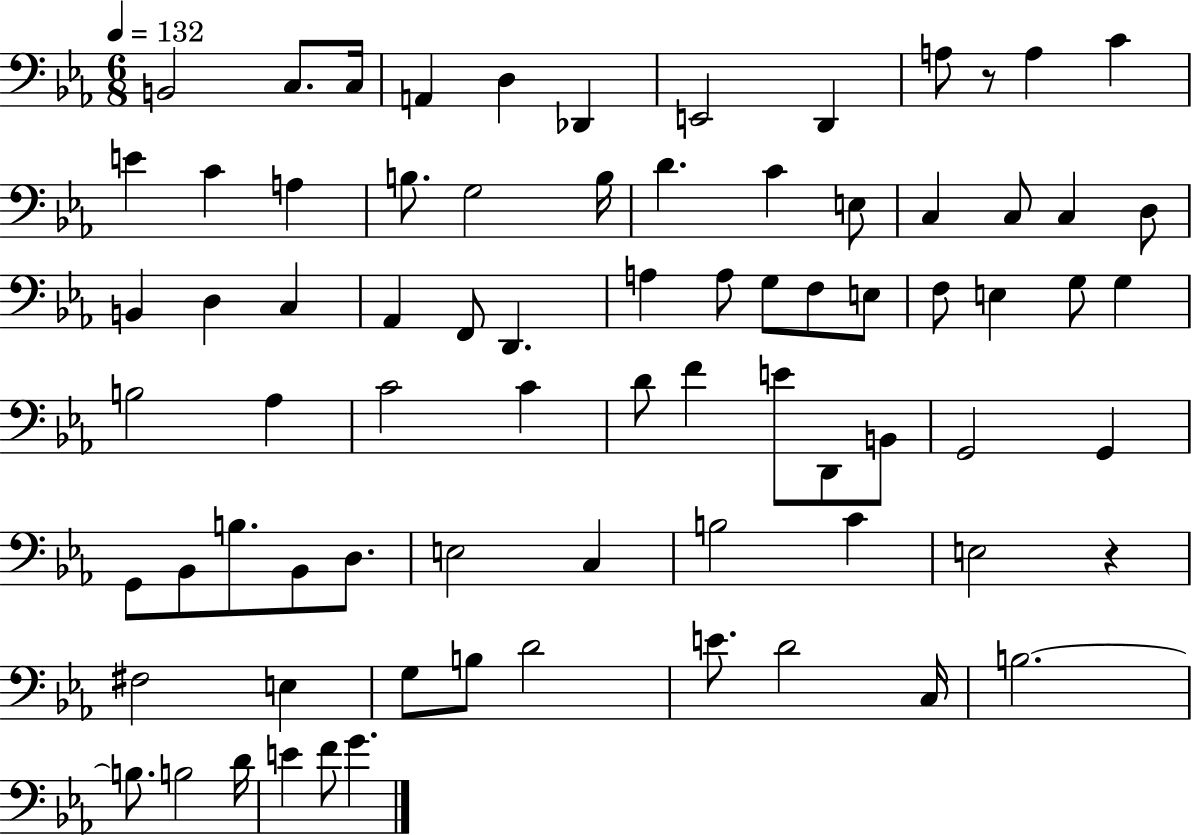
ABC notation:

X:1
T:
M:6/8
L:1/8
Q:1/4=132
K:Eb clef=bass
=B,,4 C,3/2 C,/2 | =A,,2 D,2 _D,,2 | =E,,4 D,,2 | =A, z =A,2 C2 |
=E2 C2 =A,2 | =B,3/2 G,4 =B,/2 | D3 C2 =E, | C,2 C, C,2 D, |
=B,,2 D,2 C,2 | A,,2 F,, D,,3 | =A,2 =A, G, F, =E, | F, =E,2 G, G,2 |
=B,4 A,2 | C4 C2 | D F2 =E D,, =B,, | G,,4 G,,2 |
G,, B,, =B,3/2 _B,, D,3/2 | =E,4 C,2 | =B,4 C2 | =E,4 z2 |
^F,4 =E,2 | G, =B, D4 | =E3/2 D4 C,/2 | =B,6- |
=B,3/2 =B,4 D/2 | =E2 F G3 |]